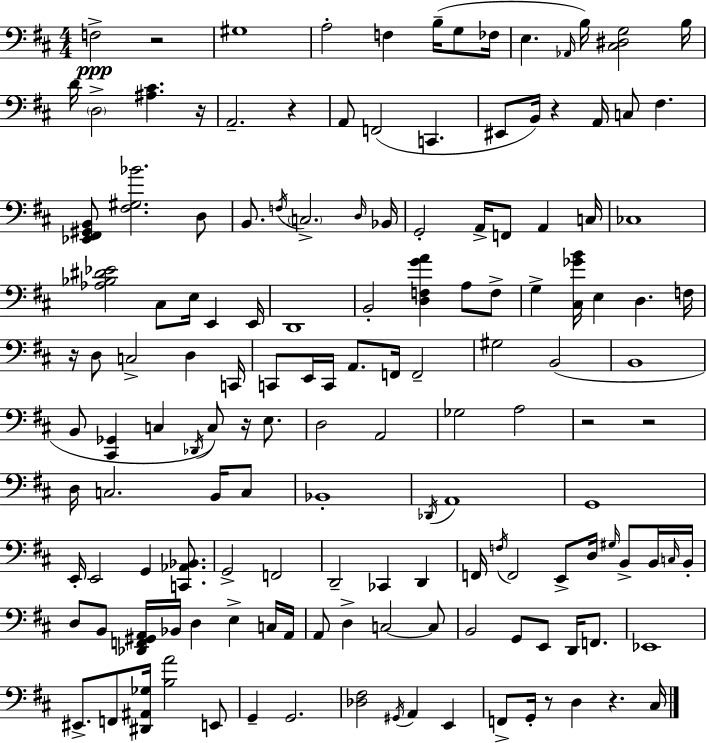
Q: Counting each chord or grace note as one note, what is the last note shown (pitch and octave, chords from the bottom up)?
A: C#3